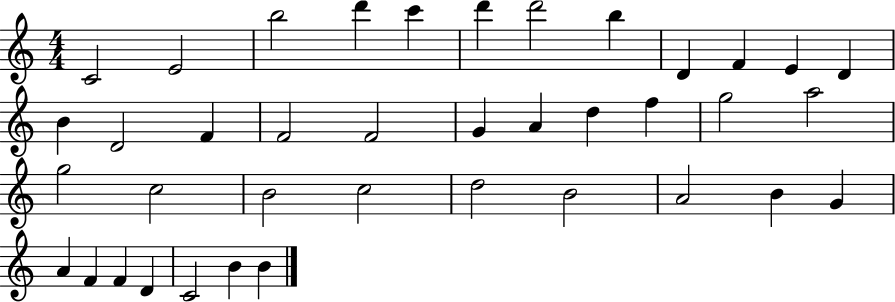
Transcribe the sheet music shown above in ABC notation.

X:1
T:
M:4/4
L:1/8
K:C
C4 E4 | b4 d'2 c'2 | d'2 d'4 b2 | D2 F2 E2 D2 |
B2 D4 F2 | F4 F4 | G2 A2 d2 f2 | g4 a4 |
g4 c4 | B4 c4 | d4 B4 | A4 B2 G2 |
A2 F2 F2 D2 | C4 B2 B2 |]